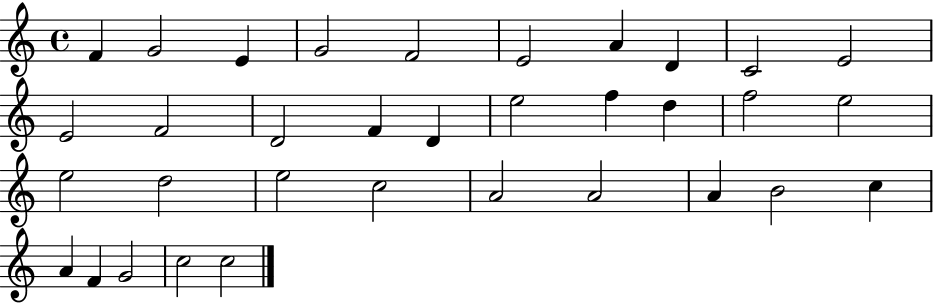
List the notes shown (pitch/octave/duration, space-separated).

F4/q G4/h E4/q G4/h F4/h E4/h A4/q D4/q C4/h E4/h E4/h F4/h D4/h F4/q D4/q E5/h F5/q D5/q F5/h E5/h E5/h D5/h E5/h C5/h A4/h A4/h A4/q B4/h C5/q A4/q F4/q G4/h C5/h C5/h